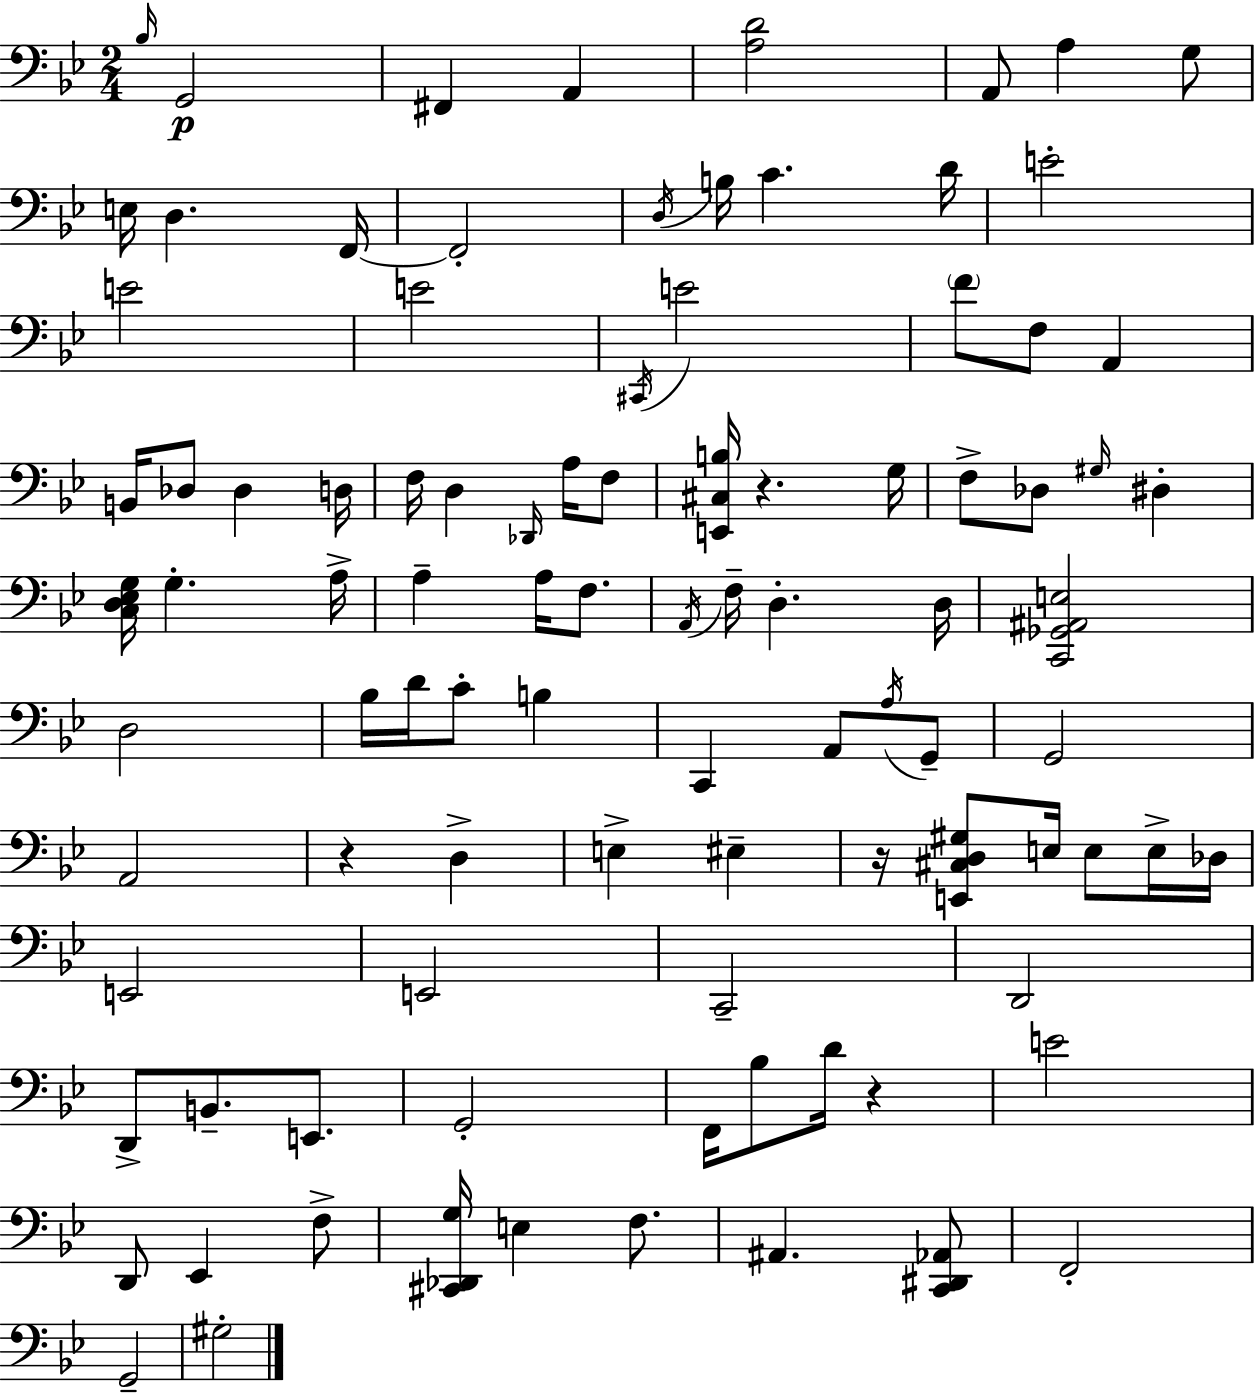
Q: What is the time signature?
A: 2/4